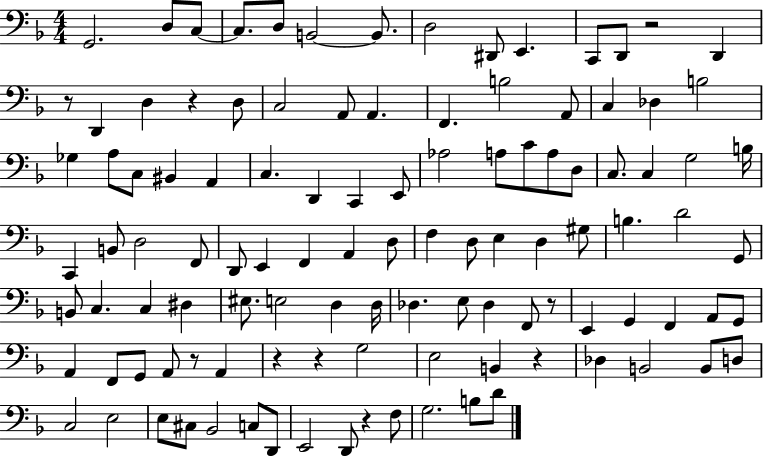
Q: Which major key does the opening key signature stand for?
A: F major